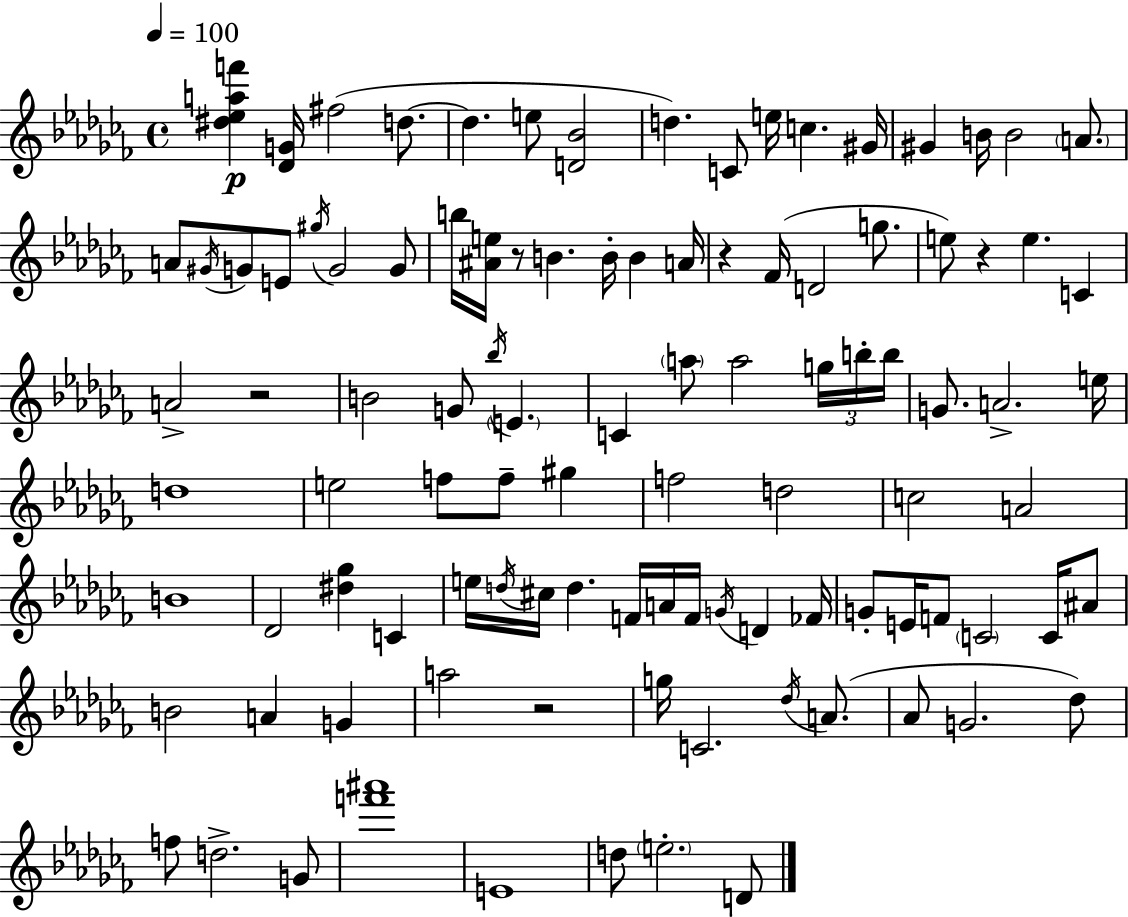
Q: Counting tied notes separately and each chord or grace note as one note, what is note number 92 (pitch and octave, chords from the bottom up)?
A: G4